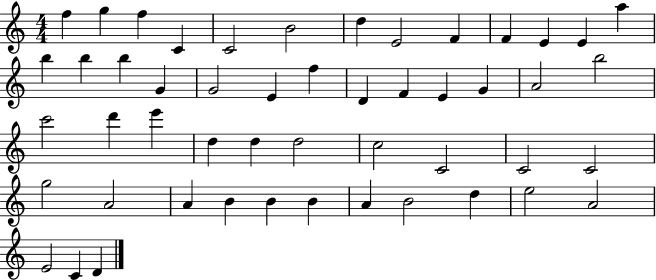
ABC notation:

X:1
T:
M:4/4
L:1/8
K:C
f2 g2 f2 C2 | C4 B4 | d2 E4 F2 | F2 E2 E2 a2 |
b2 b2 b2 G2 | G4 E2 f2 | D2 F2 E2 G2 | A4 b4 |
c'4 d'2 e'2 | d2 d2 d4 | c4 C4 | C4 C4 |
g4 A4 | A2 B2 B2 B2 | A2 B4 d2 | e4 A4 |
E4 C2 D2 |]